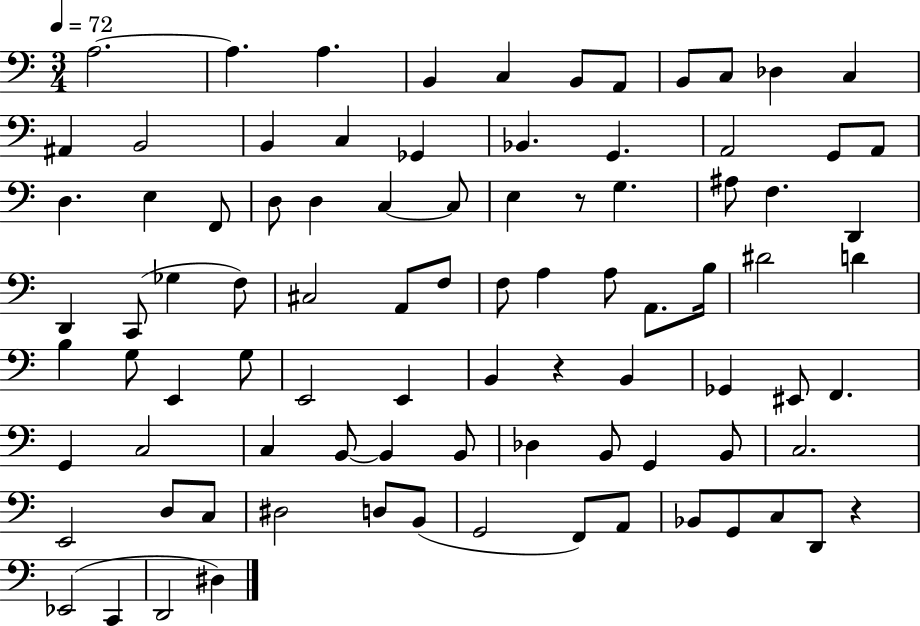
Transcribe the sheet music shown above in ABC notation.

X:1
T:
M:3/4
L:1/8
Q:1/4=72
K:C clef=bass
A,6- | A,3 A,3 | B,,2 C,2 B,, A,, | B,, C, _D,2 C,2 |
^A,,2 B,,4 | B,,2 C,2 _G,,2 | _B,,3 G,,3 | A,,4 G,, A,, |
D,3 E,2 F,, | D, D,2 C,2- C, | E,2 z G,3 | ^A, F,3 D,,2 |
D,,2 (C,, _G,2 F,) | ^C,4 A,, F, | F, A,2 A, A,,3/2 B,/2 | ^D4 =D2 |
B,2 G, E,,2 G, | E,,4 E,,2 | B,,2 z2 B,,2 | _G,,2 ^E,, F,,3 |
G,,2 C,4 | C,2 B,,- B,,2 B,, | _D,2 B,, G,,2 B,, | C,6 |
E,,4 D, C, | ^D,4 =D, (B,, | G,,4 F,,) A,, | _B,, G,, C, D,, z2 |
(_E,,4 C,,2 | D,,4 ^D,2) |]